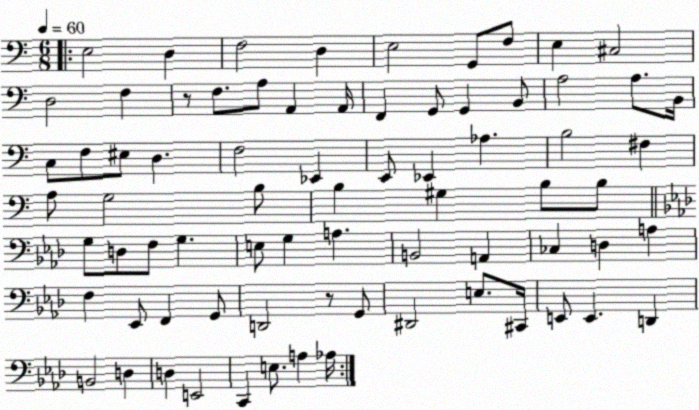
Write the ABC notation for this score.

X:1
T:
M:6/8
L:1/8
Q:1/4=60
K:C clef=bass
|: E,4 D,2 | F,4 D,2 | E,4 G,, F, | E,2 ^C,4 |
D,4 F,2 | z F,3/2 A, A,,2 A,,/2 | F,,2 G,, G,,2 B,, | A,4 A,3/2 B,,/2 |
C, F, ^E, D,3 | F,4 _E,,2 | E,, _E,,2 _A,3 | B,4 ^F,2 |
A, G,4 B, | B,2 ^G,2 B, B, ||
K:Ab clef=bass
G, =D, F, G,3 | =E, G,2 =A,3 | =B,,4 =A,,2 | _C,2 =D,2 =A,2 |
F,2 E,, F,,2 G,, | =D,,4 z G,, | ^D,,4 =E,3/2 ^C,,/2 | =E,, =E,,3 =D,,2 |
=B,,4 =D,2 | =D,2 =E,,4 | C,,2 =E,3/2 =A,2 _A,/2 :|